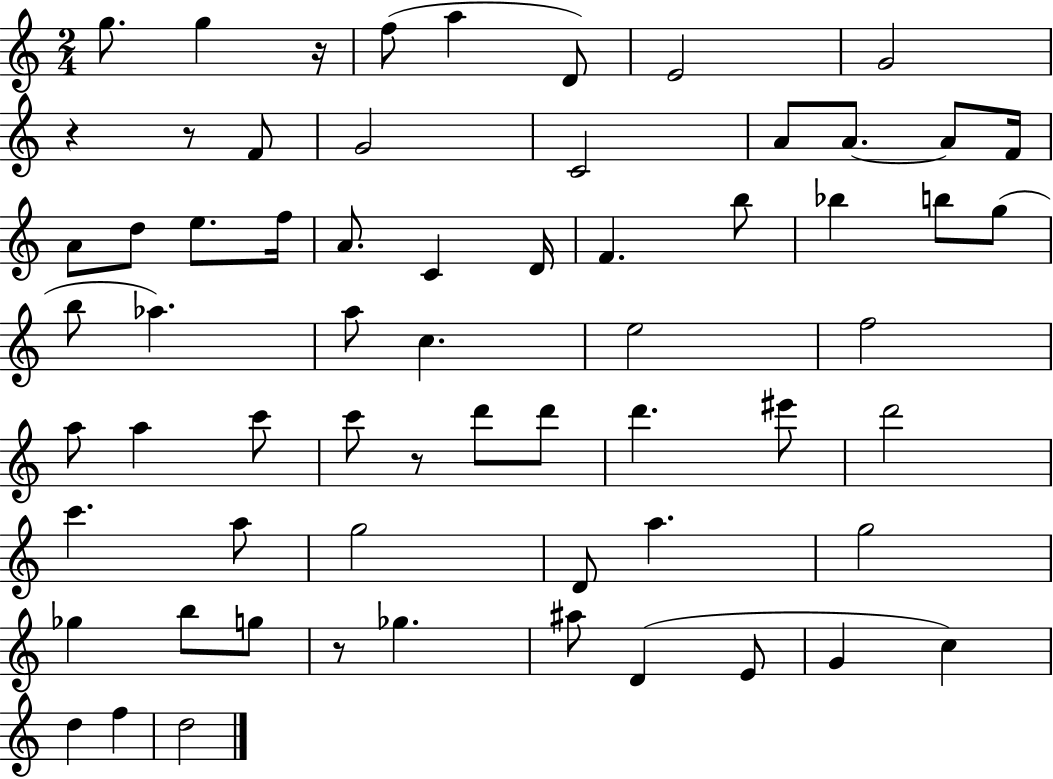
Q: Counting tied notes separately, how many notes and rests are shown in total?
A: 64